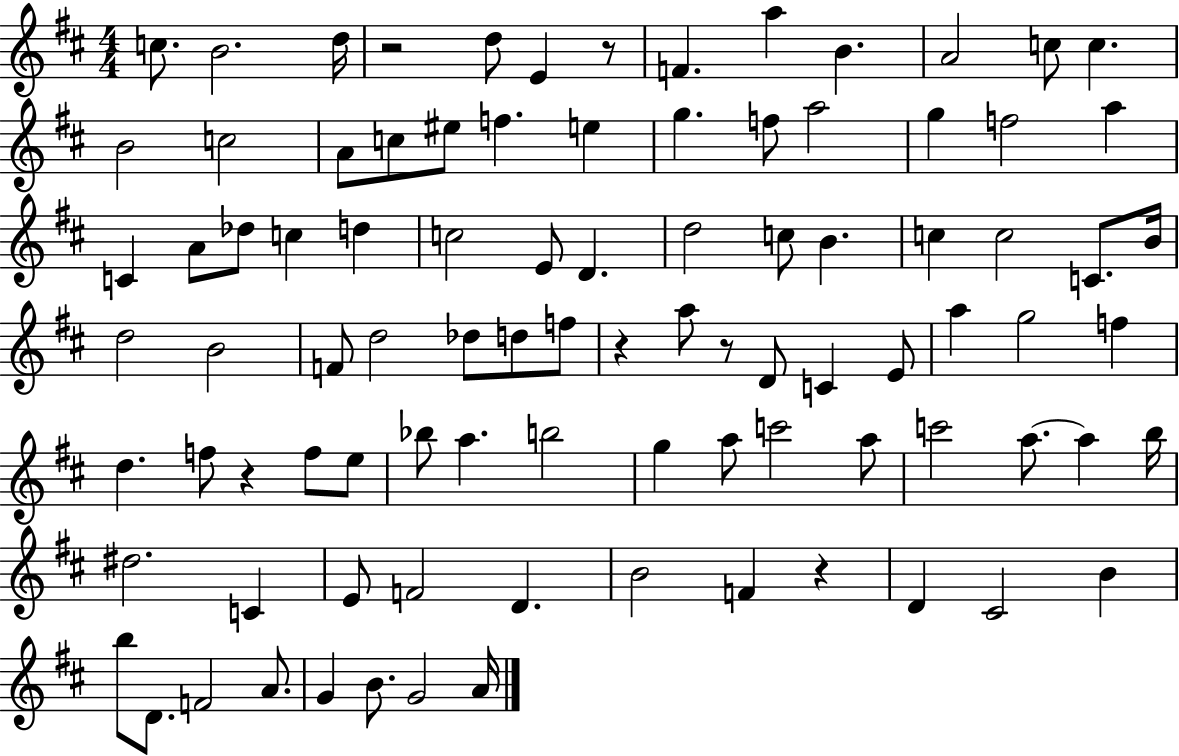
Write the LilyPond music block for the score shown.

{
  \clef treble
  \numericTimeSignature
  \time 4/4
  \key d \major
  c''8. b'2. d''16 | r2 d''8 e'4 r8 | f'4. a''4 b'4. | a'2 c''8 c''4. | \break b'2 c''2 | a'8 c''8 eis''8 f''4. e''4 | g''4. f''8 a''2 | g''4 f''2 a''4 | \break c'4 a'8 des''8 c''4 d''4 | c''2 e'8 d'4. | d''2 c''8 b'4. | c''4 c''2 c'8. b'16 | \break d''2 b'2 | f'8 d''2 des''8 d''8 f''8 | r4 a''8 r8 d'8 c'4 e'8 | a''4 g''2 f''4 | \break d''4. f''8 r4 f''8 e''8 | bes''8 a''4. b''2 | g''4 a''8 c'''2 a''8 | c'''2 a''8.~ a''4 b''16 | \break dis''2. c'4 | e'8 f'2 d'4. | b'2 f'4 r4 | d'4 cis'2 b'4 | \break b''8 d'8. f'2 a'8. | g'4 b'8. g'2 a'16 | \bar "|."
}